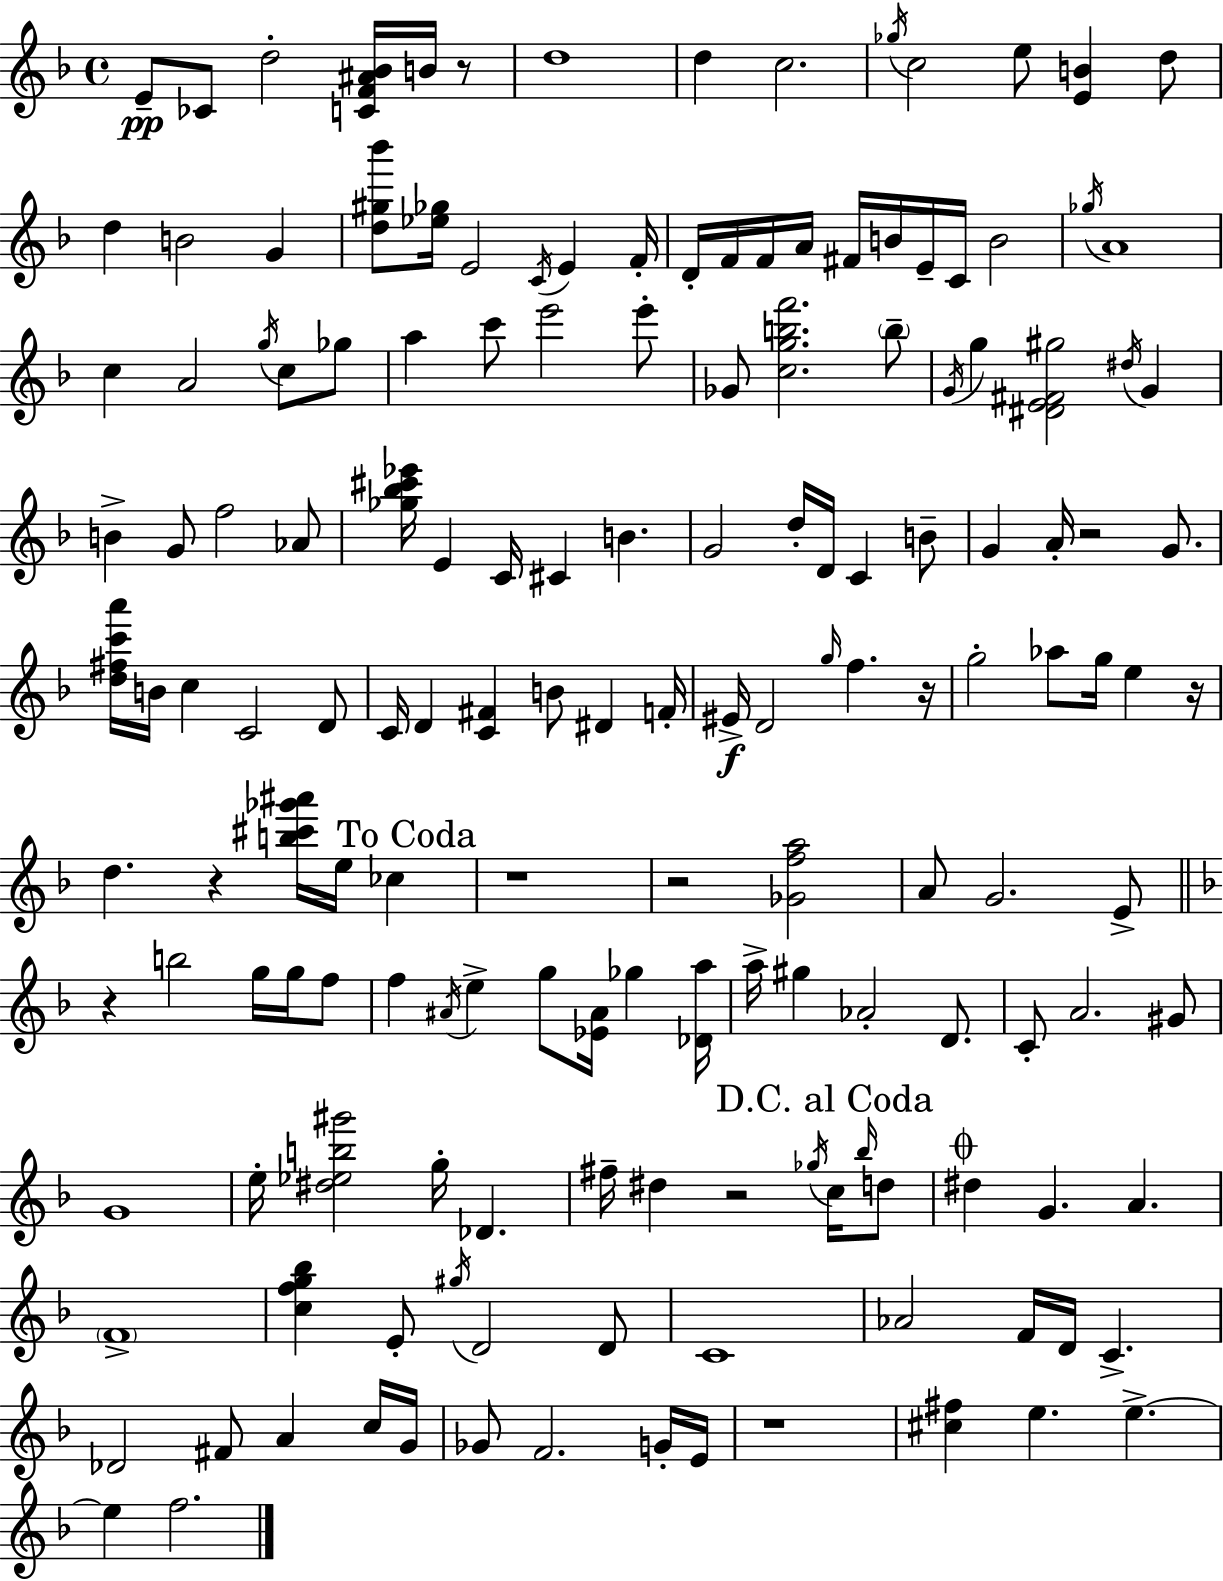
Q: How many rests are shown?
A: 10